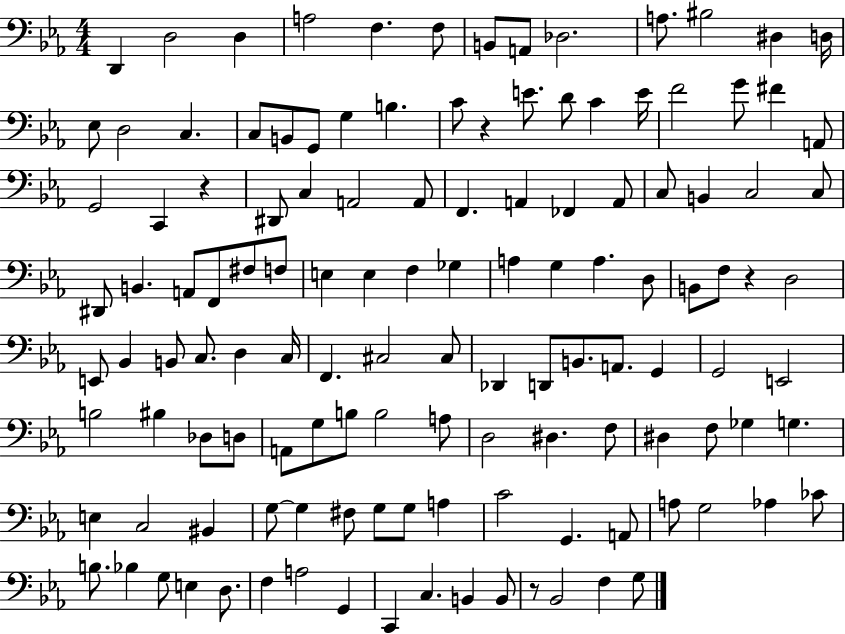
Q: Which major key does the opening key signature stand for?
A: Eb major